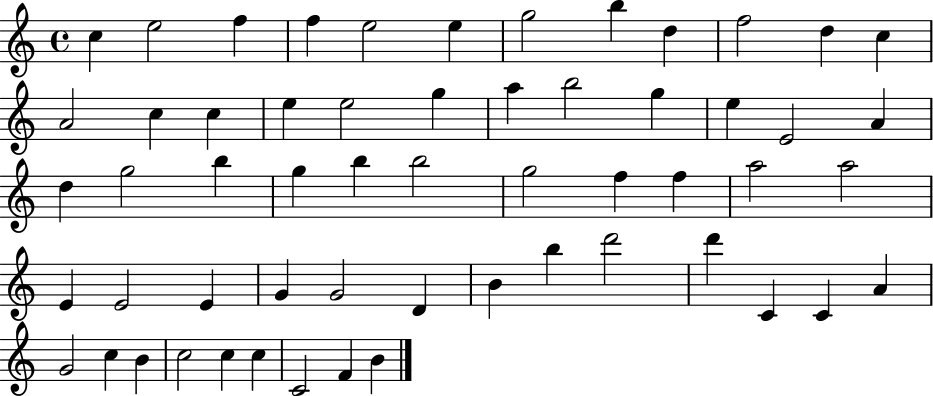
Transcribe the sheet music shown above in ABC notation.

X:1
T:
M:C
L:1/8
K:C
c2 e4 f2 | f2 e4 e2 | g4 b2 d2 | f4 d2 c2 |
A4 c2 c2 | e2 e4 g2 | a2 b4 g2 | e2 E4 A2 |
d2 g4 b2 | g2 b2 b4 | g4 f2 f2 | a4 a4 |
E2 E4 E2 | G2 G4 D2 | B2 b2 d'4 | d'2 C2 C2 A2 |
G4 c2 B2 | c4 c2 c2 | C4 F2 B2 |]